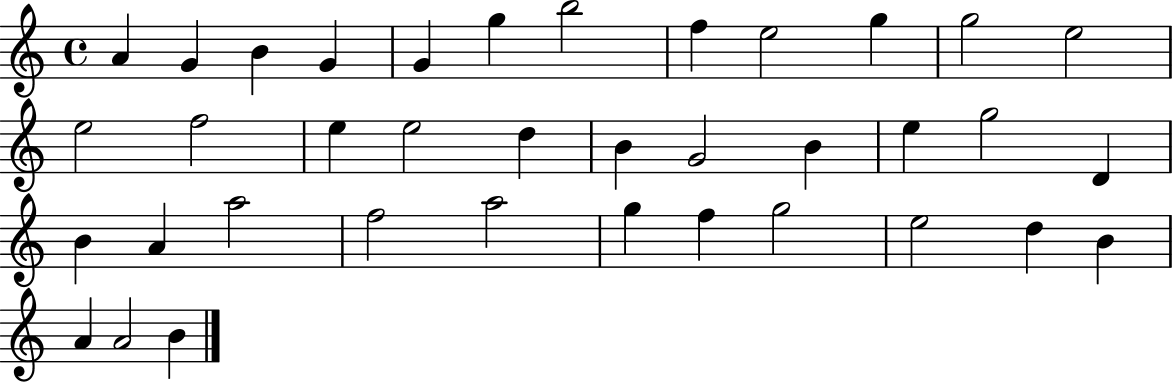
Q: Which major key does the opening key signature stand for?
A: C major